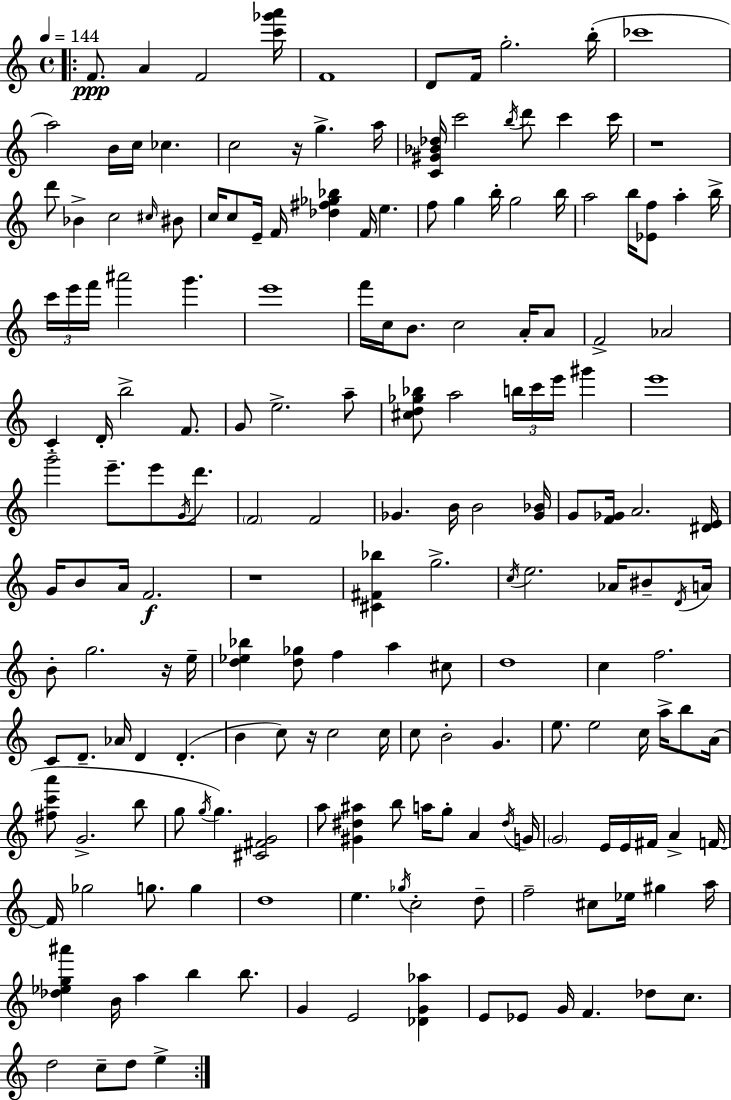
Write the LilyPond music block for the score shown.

{
  \clef treble
  \time 4/4
  \defaultTimeSignature
  \key c \major
  \tempo 4 = 144
  \repeat volta 2 { \bar ".|:" f'8.\ppp a'4 f'2 <c''' ges''' a'''>16 | f'1 | d'8 f'16 g''2.-. b''16-.( | ces'''1 | \break a''2) b'16 c''16 ces''4. | c''2 r16 g''4.-> a''16 | <c' gis' bes' des''>16 c'''2 \acciaccatura { b''16 } d'''8 c'''4 c'''16 | r1 | \break d'''8 bes'4-> c''2 \grace { cis''16 } bis'8 | c''16 c''8 e'16-- f'16 <des'' fis'' ges'' bes''>4 f'16 e''4. | f''8 g''4 b''16-. g''2 b''16 | a''2 b''16 <ees' f''>8 a''4-. b''16-> | \break \tuplet 3/2 { c'''16 e'''16 f'''16 } ais'''2 g'''4. | e'''1 | f'''16 c''16 b'8. c''2 a'16-. a'8 | f'2-> aes'2 | \break c'4-. d'16-. b''2-> f'8. | g'8 e''2.-> a''8-- | <cis'' d'' ges'' bes''>8 a''2 \tuplet 3/2 { b''16 c'''16 e'''16 } gis'''4 | e'''1 | \break g'''2-- e'''8.-- e'''8 \acciaccatura { g'16 } d'''8. | \parenthesize f'2 f'2 | ges'4. b'16 b'2 <ges' bes'>16 | g'8 <f' ges'>16 a'2. <dis' e'>16 | \break g'16 b'8 a'16 f'2.\f | r1 | <cis' fis' bes''>4 g''2.-> | \acciaccatura { c''16 } e''2. aes'16 bis'8-- \acciaccatura { d'16 } a'16 | \break b'8-. g''2. r16 e''16-- | <d'' ees'' bes''>4 <d'' ges''>8 f''4 a''4 cis''8 | d''1 | c''4 f''2. | \break c'8 d'8.-- aes'16 d'4 d'4.-.( | b'4 c''8) r16 c''2 c''16 | c''8 b'2-. g'4. | e''8. e''2 c''16 a''16-> b''8 a'16( | \break <fis'' c''' a'''>8 g'2.-> b''8 | g''8 \acciaccatura { g''16 }) g''4. <cis' fis' g'>2 | a''8 <gis' dis'' ais''>4 b''8 a''16 g''8-. a'4 \acciaccatura { dis''16 } g'16 | \parenthesize g'2 e'16 e'16 fis'16 a'4-> f'16~ | \break f'16 ges''2 g''8. g''4 | d''1 | e''4. \acciaccatura { ges''16 } c''2-. d''8-- | f''2-- cis''8 ees''16 gis''4 a''16 | \break <des'' ees'' g'' ais'''>4 b'16 a''4 b''4 b''8. | g'4 e'2 <des' g' aes''>4 | e'8 ees'8 g'16 f'4. des''8 c''8. | d''2 c''8-- d''8 e''4-> | \break }
}